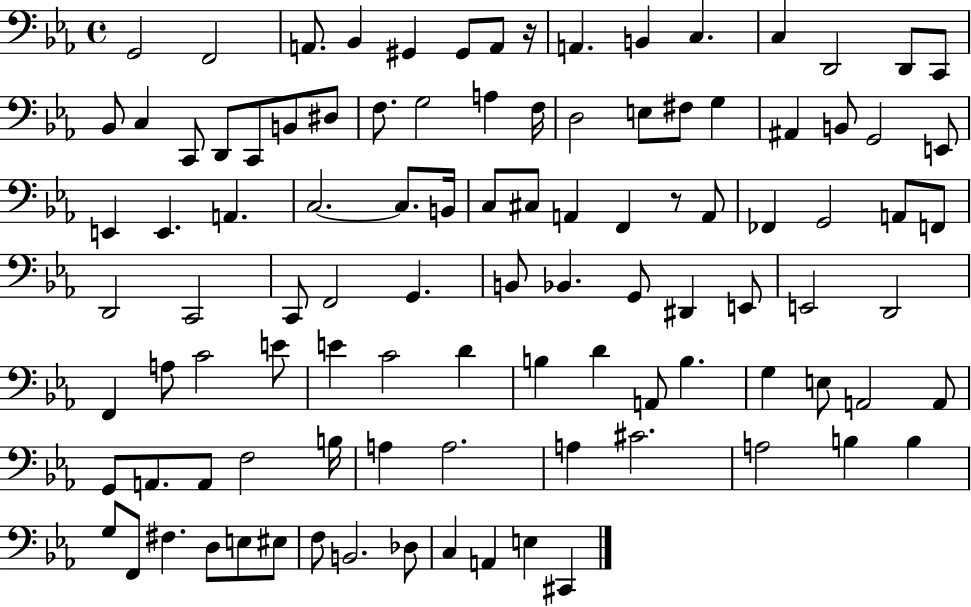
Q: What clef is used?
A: bass